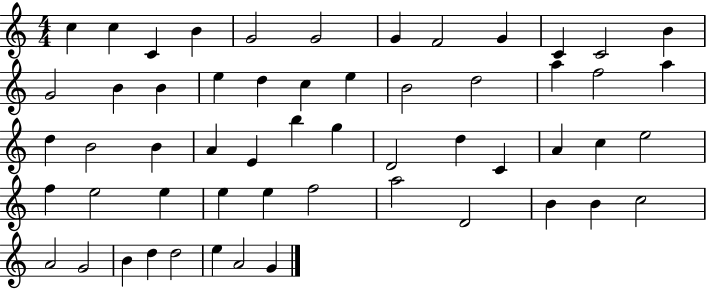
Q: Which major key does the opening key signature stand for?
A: C major